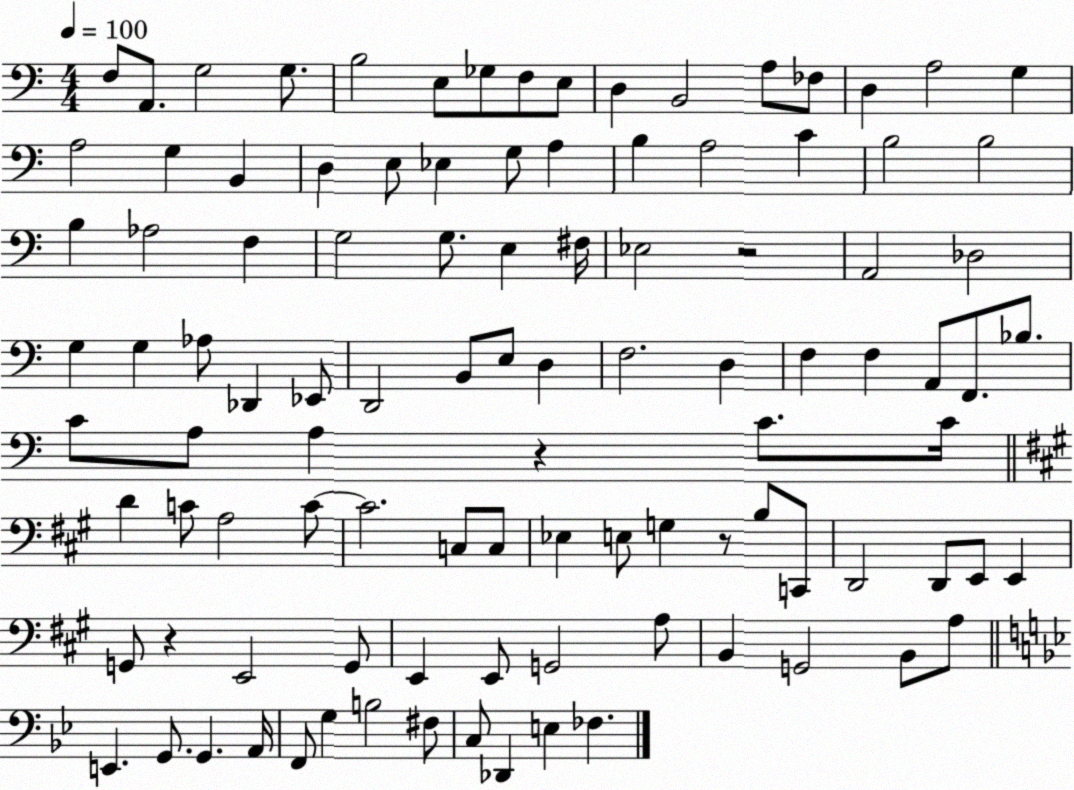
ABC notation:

X:1
T:
M:4/4
L:1/8
Q:1/4=100
K:C clef=bass
F, A,,3/2 G,4 G,3/2 | B,4 E, _G, F, E, | D,2 B,,4 A, _F, | D,2 A,4 G,2 |
A,4 G,2 B,,2 | D,2 E, _E,2 G, A,2 | B,2 A,4 C2 | B,4 B,4 |
B,2 _A,4 F,2 | G,4 G,3/2 E,2 ^F,/2 | _E,4 z4 | A,,4 _D,4 |
G,2 G,2 _A, _D,,2 _E,, | D,,4 B,, E, D,2 | F,6 D,2 | F,2 F,2 A,, F,,3/2 _B,3/2 |
C A, A,2 z2 C3/2 C/2 ||
K:A clef=bass
D2 =C A,4 =C- | =C6 =C, =C, | _E,2 =E, =G,2 z B, =C,, | D,,4 D,, E,, E,,2 |
=G,, z2 E,,4 =G,, | E,,2 E,, =G,,4 A, | B,,2 =G,,4 B,, A, ||
K:Bb clef=bass
=E,,3 G,,3/2 G,,3 A,,/2 | F,, G,2 =B,4 ^F, | C, _D,,2 =E,2 _F,3 |]